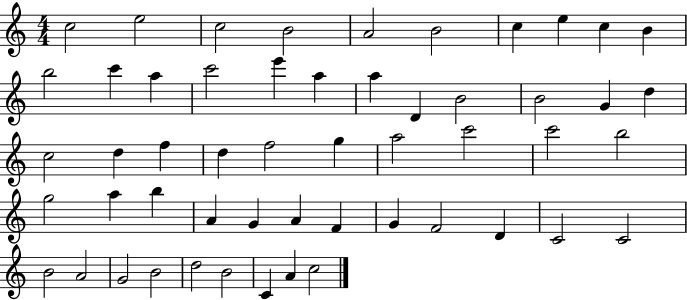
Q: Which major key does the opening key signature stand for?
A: C major